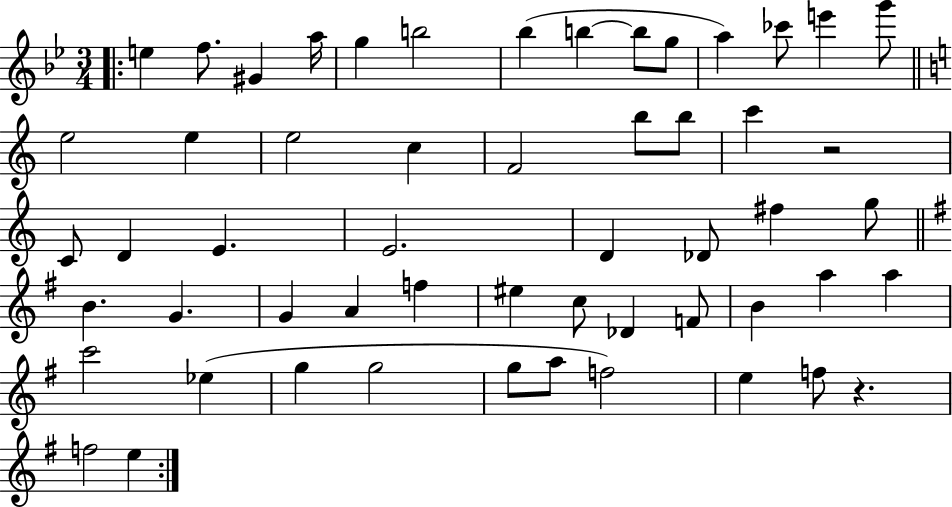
{
  \clef treble
  \numericTimeSignature
  \time 3/4
  \key bes \major
  \repeat volta 2 { \bar ".|:" e''4 f''8. gis'4 a''16 | g''4 b''2 | bes''4( b''4~ b''8 g''8 | a''4) ces'''8 e'''4 g'''8 | \break \bar "||" \break \key c \major e''2 e''4 | e''2 c''4 | f'2 b''8 b''8 | c'''4 r2 | \break c'8 d'4 e'4. | e'2. | d'4 des'8 fis''4 g''8 | \bar "||" \break \key e \minor b'4. g'4. | g'4 a'4 f''4 | eis''4 c''8 des'4 f'8 | b'4 a''4 a''4 | \break c'''2 ees''4( | g''4 g''2 | g''8 a''8 f''2) | e''4 f''8 r4. | \break f''2 e''4 | }
}